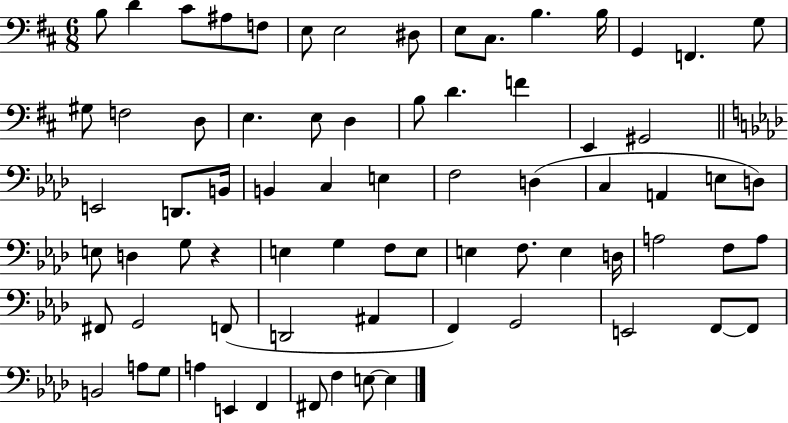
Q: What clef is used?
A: bass